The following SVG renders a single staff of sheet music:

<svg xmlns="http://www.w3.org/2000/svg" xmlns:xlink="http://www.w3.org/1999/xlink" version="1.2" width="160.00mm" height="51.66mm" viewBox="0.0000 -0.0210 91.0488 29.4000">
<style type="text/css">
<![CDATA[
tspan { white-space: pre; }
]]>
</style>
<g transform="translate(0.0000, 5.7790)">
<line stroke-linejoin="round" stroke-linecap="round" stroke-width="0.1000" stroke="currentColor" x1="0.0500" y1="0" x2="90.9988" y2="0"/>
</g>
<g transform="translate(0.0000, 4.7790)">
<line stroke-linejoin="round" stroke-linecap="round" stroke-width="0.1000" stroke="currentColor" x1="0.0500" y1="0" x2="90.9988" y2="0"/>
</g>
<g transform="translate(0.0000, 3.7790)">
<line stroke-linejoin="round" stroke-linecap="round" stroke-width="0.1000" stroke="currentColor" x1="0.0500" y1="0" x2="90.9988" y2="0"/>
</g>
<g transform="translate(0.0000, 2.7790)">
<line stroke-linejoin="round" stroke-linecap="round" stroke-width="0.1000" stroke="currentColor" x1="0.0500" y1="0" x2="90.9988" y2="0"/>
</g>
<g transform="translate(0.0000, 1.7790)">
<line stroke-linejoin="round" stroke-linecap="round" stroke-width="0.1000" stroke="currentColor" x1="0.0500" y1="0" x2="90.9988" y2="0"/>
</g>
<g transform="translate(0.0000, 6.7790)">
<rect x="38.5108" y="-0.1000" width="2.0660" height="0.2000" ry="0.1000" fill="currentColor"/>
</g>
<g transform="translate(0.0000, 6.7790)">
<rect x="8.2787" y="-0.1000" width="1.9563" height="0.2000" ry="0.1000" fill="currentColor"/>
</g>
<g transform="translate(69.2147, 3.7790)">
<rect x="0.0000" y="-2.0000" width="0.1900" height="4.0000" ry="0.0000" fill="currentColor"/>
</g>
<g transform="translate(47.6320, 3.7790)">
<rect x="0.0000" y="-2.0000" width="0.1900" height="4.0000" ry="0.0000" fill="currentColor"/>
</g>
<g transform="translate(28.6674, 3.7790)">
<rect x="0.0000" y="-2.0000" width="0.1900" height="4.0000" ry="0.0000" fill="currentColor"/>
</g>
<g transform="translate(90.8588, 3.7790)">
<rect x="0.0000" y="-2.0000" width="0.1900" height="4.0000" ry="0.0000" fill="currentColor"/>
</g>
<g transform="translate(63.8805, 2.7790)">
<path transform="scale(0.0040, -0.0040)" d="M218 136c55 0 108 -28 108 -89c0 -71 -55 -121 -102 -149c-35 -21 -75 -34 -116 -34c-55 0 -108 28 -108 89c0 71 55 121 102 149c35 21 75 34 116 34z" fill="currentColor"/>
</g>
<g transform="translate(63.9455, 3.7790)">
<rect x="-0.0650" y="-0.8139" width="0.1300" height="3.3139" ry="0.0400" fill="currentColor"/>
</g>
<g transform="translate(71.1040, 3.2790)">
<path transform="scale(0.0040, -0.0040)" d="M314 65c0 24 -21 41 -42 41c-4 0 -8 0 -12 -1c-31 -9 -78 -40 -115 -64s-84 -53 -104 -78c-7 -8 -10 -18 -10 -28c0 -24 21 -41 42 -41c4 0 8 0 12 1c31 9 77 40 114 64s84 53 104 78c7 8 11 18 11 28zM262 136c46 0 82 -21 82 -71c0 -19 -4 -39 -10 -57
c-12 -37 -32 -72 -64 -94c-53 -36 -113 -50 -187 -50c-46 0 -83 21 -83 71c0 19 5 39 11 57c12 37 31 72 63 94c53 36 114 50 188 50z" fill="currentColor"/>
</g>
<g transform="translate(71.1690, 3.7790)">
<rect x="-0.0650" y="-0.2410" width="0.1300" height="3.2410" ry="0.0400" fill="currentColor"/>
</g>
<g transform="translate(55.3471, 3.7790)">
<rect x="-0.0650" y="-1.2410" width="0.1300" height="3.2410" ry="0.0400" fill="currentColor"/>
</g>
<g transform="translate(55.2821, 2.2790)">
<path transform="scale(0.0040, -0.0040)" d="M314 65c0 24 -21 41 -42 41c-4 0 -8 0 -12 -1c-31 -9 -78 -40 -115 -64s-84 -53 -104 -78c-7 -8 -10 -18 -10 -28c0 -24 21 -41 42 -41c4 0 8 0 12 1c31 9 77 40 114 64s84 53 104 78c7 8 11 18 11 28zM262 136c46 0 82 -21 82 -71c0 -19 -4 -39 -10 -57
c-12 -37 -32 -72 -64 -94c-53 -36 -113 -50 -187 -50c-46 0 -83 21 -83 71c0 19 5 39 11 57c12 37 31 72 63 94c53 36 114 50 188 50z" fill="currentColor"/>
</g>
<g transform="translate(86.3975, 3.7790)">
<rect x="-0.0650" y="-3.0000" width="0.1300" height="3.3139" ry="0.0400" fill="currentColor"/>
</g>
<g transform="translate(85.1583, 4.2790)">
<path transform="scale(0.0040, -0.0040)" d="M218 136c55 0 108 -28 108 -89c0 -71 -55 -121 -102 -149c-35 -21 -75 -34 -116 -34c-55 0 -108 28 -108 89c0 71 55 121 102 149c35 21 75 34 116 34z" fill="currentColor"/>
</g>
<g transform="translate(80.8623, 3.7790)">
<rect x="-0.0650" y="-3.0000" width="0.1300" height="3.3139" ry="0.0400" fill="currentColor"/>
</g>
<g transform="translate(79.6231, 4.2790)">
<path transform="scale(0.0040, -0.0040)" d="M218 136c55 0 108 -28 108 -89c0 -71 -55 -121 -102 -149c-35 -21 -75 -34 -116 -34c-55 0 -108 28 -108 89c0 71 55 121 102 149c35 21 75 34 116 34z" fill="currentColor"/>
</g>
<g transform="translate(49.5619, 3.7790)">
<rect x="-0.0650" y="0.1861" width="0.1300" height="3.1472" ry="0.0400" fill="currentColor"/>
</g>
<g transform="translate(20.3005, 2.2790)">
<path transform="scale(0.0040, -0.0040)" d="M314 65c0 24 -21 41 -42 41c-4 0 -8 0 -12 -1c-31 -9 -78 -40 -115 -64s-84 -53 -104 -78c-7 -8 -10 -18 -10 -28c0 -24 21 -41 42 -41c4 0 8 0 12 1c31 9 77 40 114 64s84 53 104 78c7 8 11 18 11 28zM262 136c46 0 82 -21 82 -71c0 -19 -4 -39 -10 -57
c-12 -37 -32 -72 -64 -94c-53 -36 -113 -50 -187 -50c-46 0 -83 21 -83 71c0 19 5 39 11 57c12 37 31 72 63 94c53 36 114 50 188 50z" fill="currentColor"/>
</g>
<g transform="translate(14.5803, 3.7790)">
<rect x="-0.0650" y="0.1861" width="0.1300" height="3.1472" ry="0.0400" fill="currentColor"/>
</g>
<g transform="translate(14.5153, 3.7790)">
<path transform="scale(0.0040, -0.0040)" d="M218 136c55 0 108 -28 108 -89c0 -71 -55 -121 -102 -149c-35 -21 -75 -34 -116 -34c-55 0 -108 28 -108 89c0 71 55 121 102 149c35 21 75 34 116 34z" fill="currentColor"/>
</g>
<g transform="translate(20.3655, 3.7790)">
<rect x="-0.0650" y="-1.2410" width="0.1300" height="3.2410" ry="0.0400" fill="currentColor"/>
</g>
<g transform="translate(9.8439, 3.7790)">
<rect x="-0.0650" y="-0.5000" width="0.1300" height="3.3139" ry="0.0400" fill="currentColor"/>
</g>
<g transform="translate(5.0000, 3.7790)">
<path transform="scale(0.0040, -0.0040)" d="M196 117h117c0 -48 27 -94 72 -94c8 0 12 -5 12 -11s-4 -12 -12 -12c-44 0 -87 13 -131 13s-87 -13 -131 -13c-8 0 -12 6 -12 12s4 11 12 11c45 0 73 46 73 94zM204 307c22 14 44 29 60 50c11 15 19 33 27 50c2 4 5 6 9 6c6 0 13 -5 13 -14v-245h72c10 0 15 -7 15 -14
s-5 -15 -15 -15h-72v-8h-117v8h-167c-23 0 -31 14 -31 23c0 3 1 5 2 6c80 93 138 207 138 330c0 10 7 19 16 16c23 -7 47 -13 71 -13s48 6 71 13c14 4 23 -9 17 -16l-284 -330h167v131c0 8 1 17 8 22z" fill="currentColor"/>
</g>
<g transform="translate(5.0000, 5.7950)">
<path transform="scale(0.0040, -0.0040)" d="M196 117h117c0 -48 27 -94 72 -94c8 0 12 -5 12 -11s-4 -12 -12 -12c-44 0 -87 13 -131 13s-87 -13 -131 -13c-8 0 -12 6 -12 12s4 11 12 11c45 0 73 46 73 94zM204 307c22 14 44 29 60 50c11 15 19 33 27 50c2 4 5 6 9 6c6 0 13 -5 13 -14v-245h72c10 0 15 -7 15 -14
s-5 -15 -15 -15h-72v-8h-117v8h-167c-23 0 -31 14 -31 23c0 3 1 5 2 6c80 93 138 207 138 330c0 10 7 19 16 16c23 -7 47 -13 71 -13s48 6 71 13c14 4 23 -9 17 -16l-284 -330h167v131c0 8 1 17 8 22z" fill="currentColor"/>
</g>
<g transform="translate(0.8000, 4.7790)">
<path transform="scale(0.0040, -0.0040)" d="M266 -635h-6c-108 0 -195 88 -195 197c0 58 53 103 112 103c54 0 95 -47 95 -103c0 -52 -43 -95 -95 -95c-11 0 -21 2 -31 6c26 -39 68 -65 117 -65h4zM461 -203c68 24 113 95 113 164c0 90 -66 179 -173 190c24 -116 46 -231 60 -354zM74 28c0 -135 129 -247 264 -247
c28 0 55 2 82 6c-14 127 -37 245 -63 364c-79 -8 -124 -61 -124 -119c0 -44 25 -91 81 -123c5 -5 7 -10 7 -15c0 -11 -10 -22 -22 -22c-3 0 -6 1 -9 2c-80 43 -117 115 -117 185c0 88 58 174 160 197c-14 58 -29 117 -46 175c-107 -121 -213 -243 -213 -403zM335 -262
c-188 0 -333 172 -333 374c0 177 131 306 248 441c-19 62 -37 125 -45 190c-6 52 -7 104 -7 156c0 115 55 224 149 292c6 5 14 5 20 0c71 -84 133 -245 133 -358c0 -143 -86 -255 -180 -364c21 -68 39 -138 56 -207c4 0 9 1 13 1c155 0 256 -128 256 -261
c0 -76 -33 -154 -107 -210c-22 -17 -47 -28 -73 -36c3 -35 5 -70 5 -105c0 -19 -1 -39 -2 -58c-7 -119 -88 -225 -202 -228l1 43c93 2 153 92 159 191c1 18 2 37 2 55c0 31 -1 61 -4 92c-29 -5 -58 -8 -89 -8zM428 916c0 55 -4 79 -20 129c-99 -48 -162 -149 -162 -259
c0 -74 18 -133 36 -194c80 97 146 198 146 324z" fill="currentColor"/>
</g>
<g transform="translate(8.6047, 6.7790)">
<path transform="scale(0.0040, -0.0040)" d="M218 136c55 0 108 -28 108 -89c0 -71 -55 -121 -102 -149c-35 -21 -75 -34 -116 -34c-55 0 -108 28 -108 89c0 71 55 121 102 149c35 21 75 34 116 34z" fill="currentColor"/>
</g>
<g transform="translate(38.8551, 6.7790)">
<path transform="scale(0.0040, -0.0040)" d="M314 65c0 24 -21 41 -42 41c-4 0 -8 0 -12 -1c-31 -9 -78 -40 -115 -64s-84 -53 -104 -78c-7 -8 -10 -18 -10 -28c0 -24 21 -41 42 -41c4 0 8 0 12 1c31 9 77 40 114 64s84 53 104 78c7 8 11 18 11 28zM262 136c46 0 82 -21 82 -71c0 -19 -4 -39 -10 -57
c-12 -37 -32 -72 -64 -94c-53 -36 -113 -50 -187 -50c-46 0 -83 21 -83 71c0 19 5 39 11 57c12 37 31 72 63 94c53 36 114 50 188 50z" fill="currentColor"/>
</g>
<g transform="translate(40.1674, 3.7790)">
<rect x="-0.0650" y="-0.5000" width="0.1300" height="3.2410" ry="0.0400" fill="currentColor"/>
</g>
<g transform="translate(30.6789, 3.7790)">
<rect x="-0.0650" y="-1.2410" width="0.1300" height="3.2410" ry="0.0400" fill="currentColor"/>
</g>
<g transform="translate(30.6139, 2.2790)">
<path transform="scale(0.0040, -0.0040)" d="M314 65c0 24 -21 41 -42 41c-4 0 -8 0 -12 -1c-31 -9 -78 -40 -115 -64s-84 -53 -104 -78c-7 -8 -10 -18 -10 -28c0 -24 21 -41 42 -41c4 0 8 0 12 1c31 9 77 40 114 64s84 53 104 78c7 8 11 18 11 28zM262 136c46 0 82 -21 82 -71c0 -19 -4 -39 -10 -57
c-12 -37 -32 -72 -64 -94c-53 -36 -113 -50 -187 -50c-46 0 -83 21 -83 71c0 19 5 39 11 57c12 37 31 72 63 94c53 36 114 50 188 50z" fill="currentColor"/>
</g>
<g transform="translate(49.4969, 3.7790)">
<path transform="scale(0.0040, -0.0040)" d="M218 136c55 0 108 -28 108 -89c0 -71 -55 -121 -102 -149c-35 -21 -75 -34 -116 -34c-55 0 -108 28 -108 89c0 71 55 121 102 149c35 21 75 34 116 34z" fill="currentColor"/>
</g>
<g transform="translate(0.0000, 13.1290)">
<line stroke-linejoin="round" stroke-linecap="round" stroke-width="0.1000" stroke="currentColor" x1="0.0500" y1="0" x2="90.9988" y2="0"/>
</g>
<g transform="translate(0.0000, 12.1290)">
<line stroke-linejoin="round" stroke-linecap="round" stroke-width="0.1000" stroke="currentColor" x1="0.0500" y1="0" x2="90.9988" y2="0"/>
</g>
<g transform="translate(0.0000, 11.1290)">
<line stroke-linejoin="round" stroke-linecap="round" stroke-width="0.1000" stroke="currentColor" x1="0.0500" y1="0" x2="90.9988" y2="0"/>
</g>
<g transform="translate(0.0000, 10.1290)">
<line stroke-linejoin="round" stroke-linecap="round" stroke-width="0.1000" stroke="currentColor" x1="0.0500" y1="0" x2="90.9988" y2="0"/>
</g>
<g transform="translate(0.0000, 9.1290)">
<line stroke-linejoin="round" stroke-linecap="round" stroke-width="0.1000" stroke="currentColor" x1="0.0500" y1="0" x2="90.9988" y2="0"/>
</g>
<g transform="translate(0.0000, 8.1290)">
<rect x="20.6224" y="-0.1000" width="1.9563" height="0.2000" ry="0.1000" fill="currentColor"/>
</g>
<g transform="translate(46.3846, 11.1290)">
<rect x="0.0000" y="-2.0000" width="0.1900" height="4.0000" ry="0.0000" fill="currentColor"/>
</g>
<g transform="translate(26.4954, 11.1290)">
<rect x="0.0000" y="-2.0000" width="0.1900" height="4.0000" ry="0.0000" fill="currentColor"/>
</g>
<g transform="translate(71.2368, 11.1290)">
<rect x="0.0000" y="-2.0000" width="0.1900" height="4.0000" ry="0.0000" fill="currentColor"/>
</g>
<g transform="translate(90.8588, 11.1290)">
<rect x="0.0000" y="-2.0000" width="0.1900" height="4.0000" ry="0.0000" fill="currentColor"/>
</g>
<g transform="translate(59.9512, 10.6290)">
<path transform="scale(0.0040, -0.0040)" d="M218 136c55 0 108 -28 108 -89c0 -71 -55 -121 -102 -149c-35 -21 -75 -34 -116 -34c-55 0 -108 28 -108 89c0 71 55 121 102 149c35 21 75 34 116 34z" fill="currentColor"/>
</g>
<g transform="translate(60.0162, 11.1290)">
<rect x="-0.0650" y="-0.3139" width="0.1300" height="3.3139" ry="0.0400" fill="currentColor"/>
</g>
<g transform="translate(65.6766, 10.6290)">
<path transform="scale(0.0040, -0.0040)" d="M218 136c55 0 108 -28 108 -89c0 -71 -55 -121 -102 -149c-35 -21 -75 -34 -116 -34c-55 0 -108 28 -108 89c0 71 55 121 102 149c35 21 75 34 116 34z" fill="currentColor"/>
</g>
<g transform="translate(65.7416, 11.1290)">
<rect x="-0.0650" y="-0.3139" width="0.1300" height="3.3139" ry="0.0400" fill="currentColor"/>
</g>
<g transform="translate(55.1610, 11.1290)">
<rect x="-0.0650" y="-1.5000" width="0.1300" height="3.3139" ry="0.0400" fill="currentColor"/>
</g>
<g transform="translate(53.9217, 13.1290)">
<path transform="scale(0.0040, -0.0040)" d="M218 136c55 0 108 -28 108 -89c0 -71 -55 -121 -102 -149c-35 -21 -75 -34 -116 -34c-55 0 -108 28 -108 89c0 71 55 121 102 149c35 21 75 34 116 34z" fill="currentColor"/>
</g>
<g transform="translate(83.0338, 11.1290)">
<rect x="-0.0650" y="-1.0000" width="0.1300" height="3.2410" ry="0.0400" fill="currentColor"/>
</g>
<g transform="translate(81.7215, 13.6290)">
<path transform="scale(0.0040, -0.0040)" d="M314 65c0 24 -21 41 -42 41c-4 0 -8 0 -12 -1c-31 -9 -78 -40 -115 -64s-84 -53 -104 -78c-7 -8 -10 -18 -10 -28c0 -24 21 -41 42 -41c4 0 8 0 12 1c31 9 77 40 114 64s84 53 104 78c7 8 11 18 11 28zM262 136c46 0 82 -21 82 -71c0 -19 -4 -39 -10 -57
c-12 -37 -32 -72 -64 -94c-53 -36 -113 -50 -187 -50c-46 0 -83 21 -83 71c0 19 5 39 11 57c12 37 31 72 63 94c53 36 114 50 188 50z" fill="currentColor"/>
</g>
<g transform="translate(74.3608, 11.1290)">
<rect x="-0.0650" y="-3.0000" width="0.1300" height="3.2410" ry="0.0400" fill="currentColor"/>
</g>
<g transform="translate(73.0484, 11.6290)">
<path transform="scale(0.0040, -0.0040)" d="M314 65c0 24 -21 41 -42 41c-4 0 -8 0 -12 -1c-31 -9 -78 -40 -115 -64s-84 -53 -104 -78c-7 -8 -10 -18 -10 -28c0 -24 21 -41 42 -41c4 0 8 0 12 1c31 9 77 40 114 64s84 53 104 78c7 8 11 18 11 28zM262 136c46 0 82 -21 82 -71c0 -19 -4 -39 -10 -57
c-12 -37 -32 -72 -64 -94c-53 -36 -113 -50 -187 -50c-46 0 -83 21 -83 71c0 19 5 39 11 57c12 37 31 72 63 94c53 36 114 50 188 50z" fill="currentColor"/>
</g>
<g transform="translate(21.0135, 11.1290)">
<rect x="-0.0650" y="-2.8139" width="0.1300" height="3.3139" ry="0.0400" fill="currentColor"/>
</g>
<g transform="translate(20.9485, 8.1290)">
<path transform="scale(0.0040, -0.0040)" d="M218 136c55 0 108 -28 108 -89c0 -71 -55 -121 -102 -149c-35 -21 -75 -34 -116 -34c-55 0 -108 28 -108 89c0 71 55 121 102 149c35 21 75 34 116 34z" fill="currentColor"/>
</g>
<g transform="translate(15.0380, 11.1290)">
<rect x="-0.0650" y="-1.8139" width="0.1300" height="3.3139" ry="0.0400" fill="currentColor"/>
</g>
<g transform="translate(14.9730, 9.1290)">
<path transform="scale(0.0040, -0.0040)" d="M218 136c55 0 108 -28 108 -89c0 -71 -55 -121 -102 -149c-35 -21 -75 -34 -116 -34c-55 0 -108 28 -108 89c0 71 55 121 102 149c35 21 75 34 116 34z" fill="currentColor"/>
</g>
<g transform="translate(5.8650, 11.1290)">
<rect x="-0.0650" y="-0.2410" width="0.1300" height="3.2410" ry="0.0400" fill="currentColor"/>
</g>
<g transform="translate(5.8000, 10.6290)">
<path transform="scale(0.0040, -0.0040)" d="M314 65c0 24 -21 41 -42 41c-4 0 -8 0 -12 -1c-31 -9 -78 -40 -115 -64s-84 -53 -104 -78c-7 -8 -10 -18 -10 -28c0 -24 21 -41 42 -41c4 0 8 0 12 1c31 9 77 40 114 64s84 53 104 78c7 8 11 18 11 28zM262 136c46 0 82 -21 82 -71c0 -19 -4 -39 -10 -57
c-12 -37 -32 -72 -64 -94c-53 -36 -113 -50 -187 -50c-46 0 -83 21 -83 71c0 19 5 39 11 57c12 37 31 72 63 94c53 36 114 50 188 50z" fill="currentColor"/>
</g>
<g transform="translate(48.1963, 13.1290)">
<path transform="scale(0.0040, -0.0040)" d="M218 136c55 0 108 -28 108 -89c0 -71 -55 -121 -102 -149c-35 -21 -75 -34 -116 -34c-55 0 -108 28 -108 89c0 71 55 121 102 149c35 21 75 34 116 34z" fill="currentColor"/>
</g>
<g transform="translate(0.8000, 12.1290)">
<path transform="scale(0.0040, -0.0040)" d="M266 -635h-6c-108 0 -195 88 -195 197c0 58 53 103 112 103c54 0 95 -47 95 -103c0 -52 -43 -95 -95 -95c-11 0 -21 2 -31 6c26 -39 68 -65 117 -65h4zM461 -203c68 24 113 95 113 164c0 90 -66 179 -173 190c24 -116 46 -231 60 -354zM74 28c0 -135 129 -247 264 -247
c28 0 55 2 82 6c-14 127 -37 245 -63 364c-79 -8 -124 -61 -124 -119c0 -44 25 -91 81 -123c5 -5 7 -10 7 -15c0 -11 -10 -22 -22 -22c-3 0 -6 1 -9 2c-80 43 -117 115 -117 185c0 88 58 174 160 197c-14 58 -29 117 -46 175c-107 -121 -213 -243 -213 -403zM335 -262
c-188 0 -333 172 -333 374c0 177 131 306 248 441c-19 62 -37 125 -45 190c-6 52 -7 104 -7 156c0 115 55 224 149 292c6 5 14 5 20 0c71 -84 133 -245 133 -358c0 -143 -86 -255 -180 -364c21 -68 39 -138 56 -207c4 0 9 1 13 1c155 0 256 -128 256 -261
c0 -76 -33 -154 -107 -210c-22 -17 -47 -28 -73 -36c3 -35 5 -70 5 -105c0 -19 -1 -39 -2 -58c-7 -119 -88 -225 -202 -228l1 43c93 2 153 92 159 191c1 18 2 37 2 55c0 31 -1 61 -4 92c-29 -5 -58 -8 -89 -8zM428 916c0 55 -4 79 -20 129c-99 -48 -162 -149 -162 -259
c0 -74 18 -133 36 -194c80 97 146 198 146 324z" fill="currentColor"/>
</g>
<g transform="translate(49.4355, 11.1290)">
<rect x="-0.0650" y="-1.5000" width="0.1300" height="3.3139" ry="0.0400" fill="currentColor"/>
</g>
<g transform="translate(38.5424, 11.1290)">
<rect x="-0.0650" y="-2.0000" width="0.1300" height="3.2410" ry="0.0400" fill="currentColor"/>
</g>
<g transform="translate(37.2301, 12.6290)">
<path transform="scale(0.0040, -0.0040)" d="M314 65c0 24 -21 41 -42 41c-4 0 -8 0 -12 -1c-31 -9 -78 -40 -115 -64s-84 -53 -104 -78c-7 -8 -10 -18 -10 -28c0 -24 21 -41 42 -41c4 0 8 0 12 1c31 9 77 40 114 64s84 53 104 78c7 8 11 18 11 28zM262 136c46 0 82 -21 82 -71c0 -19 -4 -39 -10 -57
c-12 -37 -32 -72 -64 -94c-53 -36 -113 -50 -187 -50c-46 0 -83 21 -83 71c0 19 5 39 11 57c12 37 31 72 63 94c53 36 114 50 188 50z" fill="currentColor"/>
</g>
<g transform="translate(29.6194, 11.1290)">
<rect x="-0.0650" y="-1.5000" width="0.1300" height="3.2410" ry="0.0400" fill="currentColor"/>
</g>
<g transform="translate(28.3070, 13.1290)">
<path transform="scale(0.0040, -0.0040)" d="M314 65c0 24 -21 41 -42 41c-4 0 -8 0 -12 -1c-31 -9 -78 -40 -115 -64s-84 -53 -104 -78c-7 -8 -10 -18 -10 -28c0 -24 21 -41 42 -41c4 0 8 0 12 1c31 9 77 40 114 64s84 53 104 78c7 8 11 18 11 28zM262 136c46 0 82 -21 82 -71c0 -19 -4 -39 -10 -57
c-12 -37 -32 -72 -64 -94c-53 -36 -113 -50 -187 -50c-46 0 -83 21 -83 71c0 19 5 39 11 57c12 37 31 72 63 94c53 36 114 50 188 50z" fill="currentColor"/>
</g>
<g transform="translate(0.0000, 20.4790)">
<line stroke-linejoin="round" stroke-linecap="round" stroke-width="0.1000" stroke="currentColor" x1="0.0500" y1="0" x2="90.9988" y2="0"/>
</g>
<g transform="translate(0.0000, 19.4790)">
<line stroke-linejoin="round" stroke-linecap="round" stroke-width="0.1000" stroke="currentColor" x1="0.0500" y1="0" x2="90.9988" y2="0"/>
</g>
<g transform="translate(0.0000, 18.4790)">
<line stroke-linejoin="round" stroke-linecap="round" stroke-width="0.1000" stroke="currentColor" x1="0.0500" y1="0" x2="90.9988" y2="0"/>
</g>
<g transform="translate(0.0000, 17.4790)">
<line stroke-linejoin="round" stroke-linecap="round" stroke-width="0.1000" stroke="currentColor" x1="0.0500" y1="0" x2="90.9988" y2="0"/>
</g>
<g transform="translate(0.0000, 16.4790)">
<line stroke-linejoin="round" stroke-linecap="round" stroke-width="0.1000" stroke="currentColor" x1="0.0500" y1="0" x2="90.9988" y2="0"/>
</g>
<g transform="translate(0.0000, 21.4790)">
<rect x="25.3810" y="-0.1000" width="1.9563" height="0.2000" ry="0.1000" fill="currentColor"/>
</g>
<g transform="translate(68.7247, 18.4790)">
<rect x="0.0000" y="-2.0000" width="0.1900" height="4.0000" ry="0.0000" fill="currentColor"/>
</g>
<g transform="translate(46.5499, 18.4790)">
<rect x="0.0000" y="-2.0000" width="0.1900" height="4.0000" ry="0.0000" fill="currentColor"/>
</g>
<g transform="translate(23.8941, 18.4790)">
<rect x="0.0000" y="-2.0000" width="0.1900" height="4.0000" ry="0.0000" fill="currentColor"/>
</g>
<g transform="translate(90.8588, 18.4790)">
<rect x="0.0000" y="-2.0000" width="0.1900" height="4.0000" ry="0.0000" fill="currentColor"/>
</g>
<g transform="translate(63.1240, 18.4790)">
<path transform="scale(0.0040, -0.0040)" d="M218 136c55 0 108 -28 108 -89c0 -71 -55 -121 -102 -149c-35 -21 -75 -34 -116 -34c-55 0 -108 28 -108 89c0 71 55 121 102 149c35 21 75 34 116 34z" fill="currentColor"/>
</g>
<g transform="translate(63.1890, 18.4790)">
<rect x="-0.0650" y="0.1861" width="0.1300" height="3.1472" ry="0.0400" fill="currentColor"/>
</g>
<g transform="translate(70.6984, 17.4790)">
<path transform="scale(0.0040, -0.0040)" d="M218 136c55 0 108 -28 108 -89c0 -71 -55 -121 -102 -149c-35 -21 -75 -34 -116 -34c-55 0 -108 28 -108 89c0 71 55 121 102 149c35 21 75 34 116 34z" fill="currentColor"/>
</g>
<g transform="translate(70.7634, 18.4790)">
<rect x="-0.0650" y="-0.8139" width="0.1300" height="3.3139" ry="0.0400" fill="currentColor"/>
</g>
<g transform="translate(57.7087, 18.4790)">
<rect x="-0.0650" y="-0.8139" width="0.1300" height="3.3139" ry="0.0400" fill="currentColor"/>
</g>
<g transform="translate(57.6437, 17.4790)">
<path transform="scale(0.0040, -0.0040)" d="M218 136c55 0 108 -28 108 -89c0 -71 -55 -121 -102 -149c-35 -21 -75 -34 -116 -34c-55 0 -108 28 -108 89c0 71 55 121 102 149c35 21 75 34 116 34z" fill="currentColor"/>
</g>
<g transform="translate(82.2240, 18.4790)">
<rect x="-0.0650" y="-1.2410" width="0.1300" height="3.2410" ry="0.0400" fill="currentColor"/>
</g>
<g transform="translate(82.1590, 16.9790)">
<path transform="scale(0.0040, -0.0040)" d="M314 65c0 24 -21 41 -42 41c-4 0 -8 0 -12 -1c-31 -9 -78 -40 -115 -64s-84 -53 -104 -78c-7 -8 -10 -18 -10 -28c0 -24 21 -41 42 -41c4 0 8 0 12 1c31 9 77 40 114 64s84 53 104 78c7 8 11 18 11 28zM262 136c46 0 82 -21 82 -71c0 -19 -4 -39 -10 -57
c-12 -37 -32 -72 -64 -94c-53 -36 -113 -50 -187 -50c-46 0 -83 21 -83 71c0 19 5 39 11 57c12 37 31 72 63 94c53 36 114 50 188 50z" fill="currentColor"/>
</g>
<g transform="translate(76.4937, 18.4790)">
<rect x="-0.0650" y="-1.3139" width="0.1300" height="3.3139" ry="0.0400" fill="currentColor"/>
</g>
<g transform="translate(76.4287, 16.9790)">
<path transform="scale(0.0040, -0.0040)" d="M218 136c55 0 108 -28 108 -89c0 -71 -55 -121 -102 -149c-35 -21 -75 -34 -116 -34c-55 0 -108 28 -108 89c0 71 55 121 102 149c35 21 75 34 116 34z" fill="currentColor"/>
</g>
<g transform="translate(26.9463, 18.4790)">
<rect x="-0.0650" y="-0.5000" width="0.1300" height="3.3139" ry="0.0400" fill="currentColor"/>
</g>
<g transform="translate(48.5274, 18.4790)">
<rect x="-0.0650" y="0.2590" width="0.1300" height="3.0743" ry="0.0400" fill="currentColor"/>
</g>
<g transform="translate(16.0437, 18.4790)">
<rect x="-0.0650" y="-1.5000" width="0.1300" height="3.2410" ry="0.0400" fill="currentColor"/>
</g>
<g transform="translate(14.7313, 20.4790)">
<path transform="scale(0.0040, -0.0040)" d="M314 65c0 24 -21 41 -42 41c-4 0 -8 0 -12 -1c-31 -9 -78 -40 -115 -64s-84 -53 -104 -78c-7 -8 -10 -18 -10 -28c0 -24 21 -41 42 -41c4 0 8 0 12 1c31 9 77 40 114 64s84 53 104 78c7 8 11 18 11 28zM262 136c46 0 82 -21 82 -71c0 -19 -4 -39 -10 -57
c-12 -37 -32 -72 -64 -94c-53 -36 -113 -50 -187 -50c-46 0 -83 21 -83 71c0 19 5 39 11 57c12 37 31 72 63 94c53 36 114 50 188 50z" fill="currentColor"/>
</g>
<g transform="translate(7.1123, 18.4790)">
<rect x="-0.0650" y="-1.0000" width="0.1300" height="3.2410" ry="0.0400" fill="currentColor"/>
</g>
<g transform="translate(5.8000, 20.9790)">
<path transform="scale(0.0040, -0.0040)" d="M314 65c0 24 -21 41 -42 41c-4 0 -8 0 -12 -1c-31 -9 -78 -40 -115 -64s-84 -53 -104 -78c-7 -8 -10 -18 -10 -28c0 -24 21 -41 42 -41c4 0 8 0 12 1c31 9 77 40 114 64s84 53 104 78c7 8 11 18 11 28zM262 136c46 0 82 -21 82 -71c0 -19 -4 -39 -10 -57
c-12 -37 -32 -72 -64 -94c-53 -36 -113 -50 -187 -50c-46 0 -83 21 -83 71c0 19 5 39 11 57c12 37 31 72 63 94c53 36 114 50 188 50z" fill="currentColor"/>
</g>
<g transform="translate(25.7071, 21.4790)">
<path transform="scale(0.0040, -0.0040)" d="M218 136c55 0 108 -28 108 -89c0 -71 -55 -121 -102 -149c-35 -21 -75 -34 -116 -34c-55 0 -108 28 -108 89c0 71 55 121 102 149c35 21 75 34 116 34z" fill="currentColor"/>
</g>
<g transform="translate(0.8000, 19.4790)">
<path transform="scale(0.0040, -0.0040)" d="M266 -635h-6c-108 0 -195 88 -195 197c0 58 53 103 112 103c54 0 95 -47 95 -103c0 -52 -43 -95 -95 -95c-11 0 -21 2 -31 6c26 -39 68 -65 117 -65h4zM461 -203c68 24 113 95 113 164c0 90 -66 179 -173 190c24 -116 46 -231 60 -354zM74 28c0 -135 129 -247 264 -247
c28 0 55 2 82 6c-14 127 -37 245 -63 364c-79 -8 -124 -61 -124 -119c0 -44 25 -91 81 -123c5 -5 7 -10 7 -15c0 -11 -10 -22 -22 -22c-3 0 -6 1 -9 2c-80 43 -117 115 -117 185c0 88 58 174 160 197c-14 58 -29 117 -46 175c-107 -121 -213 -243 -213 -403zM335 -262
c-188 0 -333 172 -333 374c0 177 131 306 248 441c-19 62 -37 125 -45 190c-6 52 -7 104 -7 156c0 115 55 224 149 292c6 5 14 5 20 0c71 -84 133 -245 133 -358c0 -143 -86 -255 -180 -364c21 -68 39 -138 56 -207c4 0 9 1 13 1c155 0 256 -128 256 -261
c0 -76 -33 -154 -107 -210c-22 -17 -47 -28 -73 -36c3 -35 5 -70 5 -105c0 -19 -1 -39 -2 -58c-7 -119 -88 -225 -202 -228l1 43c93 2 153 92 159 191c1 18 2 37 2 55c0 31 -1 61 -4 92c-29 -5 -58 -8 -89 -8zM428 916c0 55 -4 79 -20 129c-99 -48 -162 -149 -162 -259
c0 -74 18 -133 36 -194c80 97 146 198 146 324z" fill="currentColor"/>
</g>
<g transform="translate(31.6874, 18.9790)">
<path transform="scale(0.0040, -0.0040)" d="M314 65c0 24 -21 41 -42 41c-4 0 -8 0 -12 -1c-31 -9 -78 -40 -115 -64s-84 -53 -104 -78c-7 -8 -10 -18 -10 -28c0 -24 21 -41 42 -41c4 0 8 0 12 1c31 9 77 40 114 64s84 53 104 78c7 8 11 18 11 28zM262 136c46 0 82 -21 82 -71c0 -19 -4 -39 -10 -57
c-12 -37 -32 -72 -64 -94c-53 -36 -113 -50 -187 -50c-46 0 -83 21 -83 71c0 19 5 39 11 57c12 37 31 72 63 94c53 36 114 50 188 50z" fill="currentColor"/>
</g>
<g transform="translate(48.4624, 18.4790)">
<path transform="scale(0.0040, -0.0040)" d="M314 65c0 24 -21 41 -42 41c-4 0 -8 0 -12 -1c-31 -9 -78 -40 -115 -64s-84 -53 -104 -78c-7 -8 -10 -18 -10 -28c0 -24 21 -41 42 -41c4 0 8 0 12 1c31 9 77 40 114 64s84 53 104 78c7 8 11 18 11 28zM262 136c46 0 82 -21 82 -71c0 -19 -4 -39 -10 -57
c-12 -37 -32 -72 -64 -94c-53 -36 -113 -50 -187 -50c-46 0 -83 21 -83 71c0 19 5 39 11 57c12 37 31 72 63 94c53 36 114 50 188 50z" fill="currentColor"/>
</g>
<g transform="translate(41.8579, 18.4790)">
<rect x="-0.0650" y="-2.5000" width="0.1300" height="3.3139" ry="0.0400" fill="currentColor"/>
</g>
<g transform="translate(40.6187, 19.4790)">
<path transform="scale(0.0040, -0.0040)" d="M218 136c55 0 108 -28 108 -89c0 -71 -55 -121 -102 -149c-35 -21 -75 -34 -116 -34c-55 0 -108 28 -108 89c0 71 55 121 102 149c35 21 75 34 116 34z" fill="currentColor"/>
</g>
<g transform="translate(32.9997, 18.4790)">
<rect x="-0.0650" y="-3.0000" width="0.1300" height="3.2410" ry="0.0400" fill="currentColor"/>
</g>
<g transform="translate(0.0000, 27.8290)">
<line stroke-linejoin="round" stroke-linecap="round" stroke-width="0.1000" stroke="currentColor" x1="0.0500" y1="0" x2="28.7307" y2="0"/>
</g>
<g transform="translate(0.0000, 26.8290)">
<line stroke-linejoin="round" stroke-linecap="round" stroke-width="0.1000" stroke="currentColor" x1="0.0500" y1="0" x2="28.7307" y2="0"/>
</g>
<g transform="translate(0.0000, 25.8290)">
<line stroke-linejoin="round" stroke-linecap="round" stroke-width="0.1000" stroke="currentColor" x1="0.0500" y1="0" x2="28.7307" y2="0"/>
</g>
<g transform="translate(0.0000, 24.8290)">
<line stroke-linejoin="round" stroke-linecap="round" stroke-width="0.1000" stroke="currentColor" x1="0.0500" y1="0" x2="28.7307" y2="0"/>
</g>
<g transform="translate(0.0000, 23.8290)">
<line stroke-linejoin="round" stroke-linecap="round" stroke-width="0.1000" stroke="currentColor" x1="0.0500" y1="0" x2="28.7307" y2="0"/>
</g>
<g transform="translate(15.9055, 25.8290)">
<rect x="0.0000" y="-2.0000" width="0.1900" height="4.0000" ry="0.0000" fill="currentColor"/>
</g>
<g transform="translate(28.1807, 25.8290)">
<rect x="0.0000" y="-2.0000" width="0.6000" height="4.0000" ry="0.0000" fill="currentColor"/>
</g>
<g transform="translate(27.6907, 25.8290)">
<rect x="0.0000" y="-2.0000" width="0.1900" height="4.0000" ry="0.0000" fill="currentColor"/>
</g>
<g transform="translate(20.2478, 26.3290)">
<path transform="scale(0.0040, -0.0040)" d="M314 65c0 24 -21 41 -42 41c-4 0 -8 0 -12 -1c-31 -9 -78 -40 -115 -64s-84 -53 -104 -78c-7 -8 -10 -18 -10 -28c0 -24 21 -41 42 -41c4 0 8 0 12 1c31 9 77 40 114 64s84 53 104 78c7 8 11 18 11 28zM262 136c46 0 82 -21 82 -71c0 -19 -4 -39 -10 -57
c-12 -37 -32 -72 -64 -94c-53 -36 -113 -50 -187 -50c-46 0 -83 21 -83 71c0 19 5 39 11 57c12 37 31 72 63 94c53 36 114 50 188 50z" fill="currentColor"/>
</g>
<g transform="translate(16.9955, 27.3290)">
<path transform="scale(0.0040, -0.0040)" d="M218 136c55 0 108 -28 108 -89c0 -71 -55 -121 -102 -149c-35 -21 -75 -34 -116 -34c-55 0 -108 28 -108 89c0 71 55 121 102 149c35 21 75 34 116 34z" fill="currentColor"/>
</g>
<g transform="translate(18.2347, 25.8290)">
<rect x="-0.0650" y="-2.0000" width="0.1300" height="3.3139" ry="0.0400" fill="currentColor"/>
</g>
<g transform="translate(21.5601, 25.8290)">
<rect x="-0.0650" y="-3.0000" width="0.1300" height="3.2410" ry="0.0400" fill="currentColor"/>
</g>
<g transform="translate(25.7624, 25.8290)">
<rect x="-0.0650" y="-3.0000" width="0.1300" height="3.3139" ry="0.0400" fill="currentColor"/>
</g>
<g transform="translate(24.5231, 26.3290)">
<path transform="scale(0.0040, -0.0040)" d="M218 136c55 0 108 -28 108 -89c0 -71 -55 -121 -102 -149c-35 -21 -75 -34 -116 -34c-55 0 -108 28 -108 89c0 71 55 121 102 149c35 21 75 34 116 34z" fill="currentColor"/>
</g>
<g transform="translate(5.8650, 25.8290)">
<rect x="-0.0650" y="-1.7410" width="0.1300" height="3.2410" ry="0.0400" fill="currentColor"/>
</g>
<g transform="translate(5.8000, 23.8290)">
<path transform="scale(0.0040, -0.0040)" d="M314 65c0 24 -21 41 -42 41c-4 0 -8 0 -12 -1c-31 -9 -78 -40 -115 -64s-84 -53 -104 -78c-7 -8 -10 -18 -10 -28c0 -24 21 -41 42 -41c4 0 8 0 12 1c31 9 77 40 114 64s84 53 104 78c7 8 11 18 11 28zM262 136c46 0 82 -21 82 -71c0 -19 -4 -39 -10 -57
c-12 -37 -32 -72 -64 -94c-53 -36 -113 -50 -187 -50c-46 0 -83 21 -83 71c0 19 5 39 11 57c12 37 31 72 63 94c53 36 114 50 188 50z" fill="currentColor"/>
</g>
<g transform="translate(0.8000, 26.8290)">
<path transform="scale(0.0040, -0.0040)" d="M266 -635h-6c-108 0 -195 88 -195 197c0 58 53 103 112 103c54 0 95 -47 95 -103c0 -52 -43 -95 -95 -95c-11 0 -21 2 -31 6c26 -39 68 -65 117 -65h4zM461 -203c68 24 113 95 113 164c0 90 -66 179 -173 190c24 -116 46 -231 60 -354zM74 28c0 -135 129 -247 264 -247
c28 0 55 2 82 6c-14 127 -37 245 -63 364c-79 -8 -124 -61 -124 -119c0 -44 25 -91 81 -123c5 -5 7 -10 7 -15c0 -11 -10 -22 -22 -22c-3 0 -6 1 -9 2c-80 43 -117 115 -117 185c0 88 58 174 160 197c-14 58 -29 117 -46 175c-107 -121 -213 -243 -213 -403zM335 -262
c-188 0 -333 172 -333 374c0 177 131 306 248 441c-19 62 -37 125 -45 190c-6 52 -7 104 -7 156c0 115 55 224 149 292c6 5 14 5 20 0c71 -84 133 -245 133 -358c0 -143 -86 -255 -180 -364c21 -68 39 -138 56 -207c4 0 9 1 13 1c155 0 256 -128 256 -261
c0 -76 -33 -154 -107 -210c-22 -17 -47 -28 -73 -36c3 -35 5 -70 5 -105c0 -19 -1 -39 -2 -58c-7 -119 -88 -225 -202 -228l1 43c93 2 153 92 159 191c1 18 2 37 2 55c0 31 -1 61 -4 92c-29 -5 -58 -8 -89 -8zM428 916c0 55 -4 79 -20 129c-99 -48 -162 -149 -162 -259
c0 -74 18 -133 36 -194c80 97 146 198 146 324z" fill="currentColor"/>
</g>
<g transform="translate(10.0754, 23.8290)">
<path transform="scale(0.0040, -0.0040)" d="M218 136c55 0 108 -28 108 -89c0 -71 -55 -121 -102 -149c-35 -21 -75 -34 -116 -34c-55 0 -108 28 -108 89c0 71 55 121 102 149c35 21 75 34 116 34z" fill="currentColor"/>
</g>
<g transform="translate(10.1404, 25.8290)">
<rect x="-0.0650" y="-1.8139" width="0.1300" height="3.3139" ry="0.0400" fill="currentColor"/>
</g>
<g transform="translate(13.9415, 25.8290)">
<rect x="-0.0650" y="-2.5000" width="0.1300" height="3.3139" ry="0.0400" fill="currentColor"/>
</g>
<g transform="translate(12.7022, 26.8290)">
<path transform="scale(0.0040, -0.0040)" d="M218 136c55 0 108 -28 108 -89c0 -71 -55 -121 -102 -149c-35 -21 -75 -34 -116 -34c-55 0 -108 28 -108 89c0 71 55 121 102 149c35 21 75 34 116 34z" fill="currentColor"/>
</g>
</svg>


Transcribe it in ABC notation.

X:1
T:
M:4/4
L:1/8
K:C
C2 B2 e4 | e4 C4 | B2 e4 d2 | c4 A2 A2 |
c4 f2 a2 | E4 F4 | E2 E2 c2 c2 | A4 D4 |
D4 E4 | C2 A4 G2 | B4 d2 B2 | d2 e2 e4 |
f4 f2 G2 | F2 A4 A2 |]